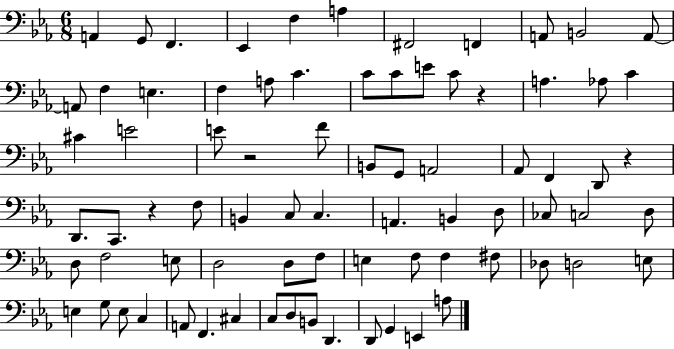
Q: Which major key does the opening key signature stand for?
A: Eb major